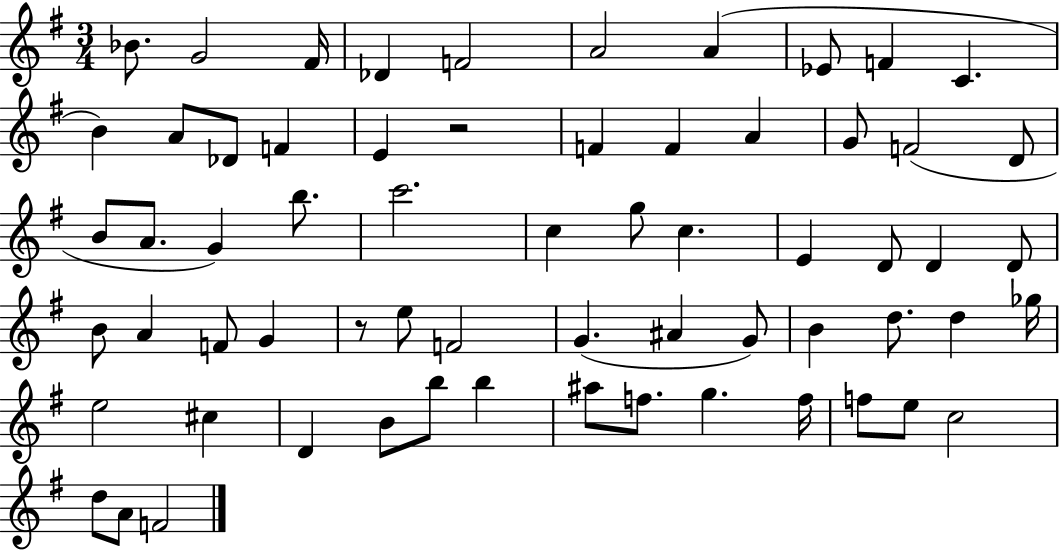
X:1
T:
M:3/4
L:1/8
K:G
_B3/2 G4 F/2 | _D2 =F4 | A4 (A2 | _E =F2 C3 |
B2) A _D =F2 | E2 z4 | =F2 =F2 A2 | G (=F4 D |
B A3/2 G2) b3/2 | c'6 | c2 g c3 | E2 D D2 D |
B A2 =F G2 | z e =F4 | (G3 ^A2 G) | B2 d3/2 d2 _g/2 |
e4 ^c2 | D2 B b b2 | ^a =f3/2 g3 =f/2 | =f e c4 |
d A =F4 |]